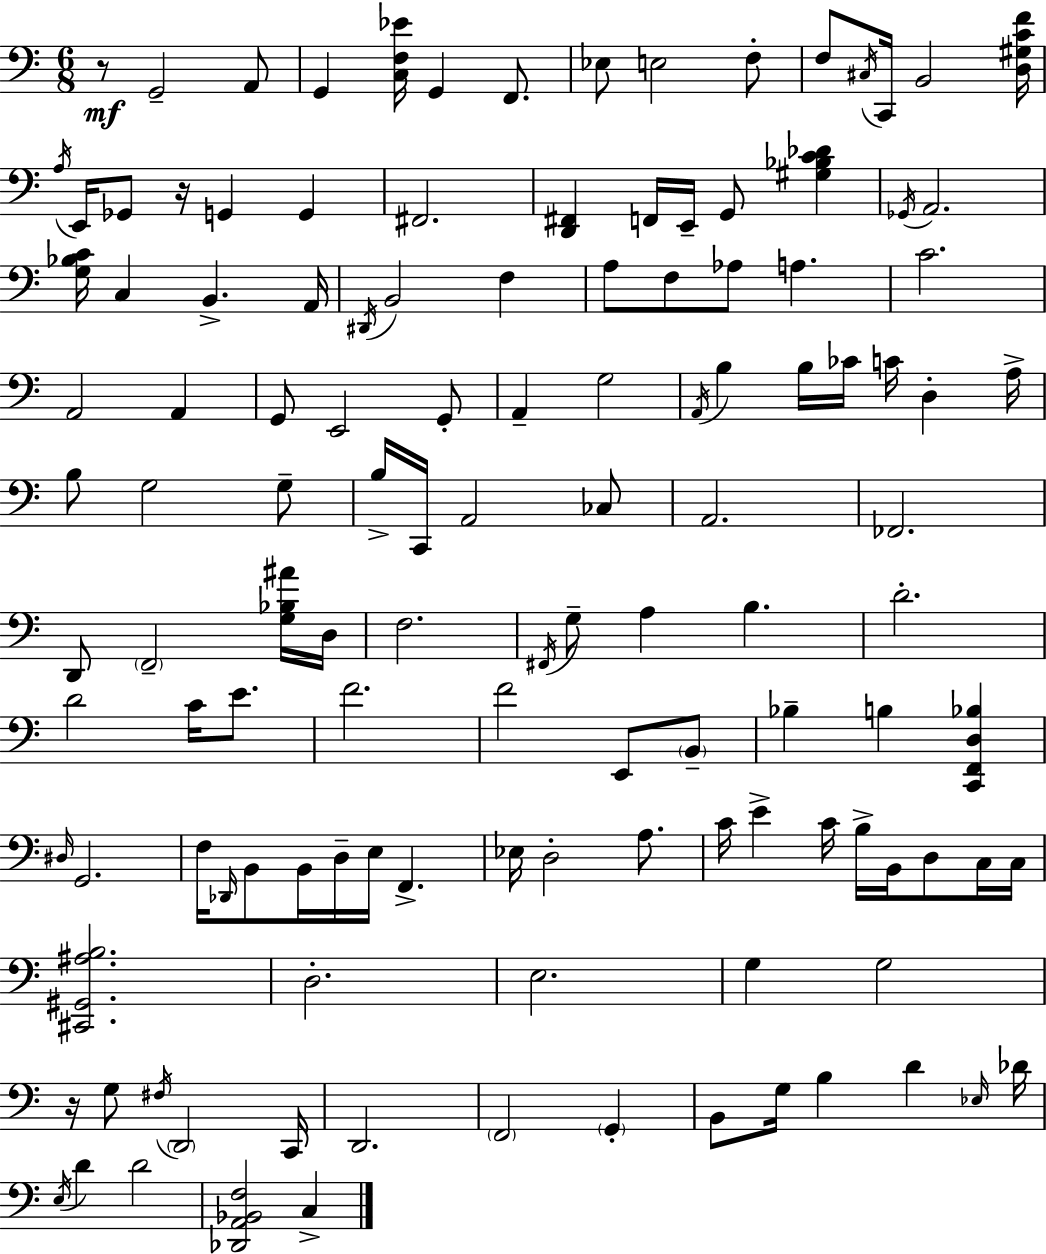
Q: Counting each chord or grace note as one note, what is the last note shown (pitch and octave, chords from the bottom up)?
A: C3